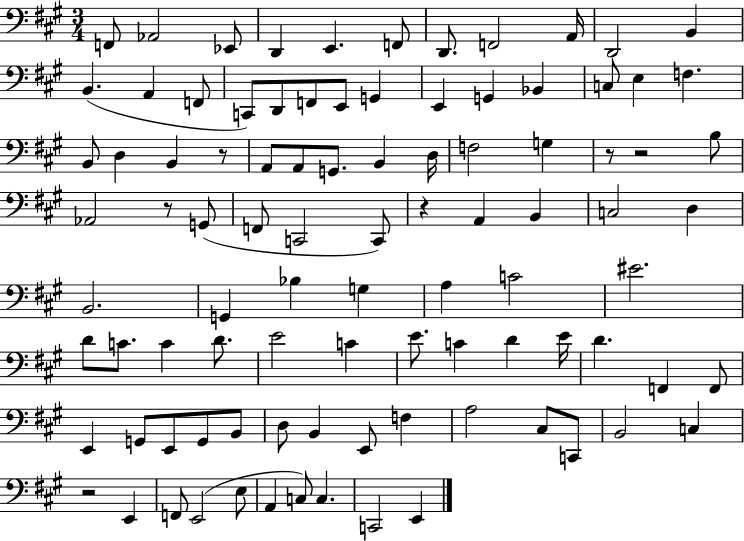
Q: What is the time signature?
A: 3/4